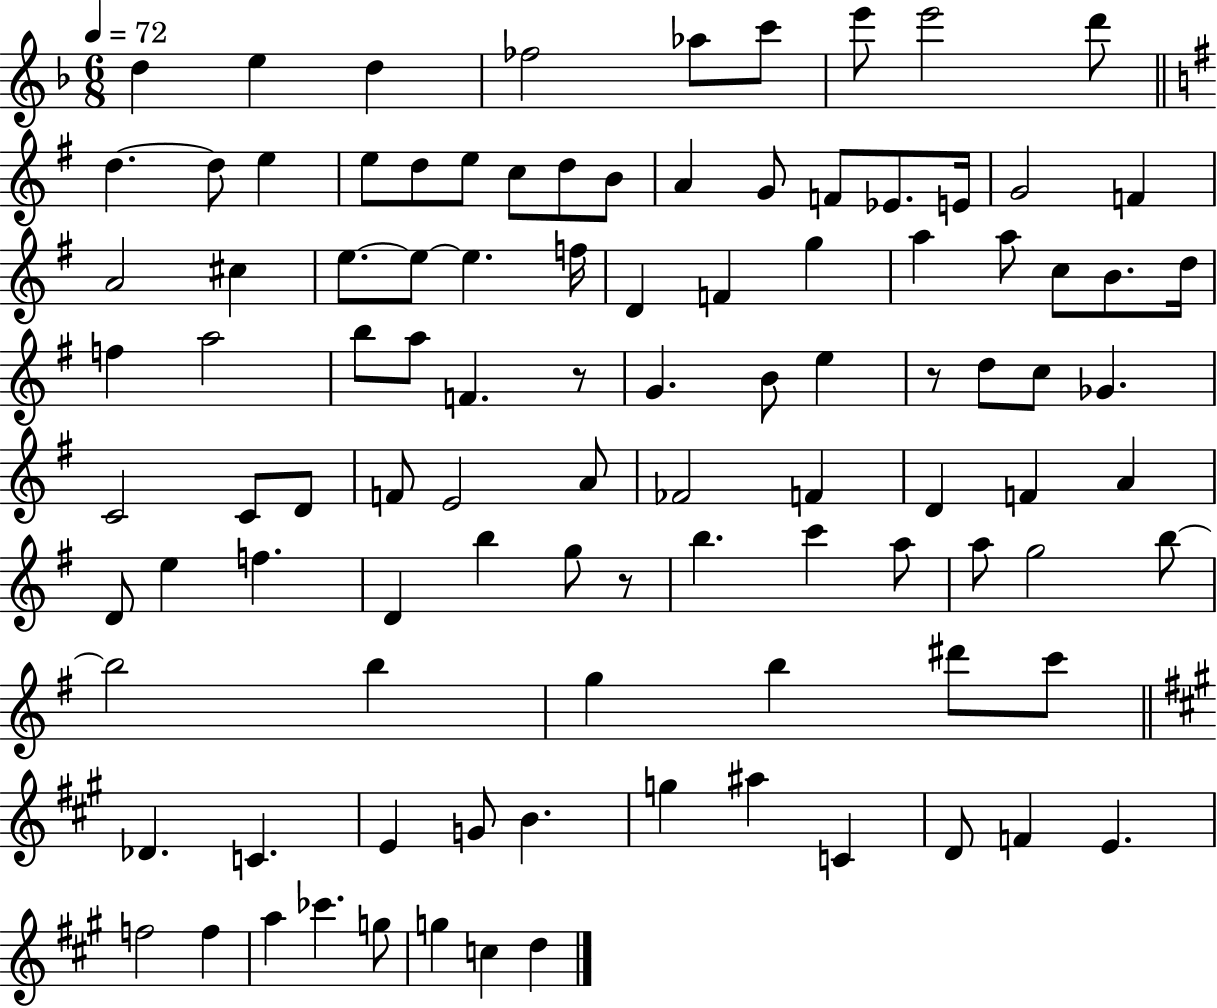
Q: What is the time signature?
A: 6/8